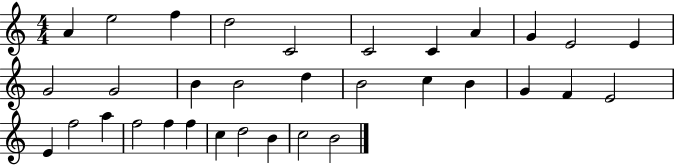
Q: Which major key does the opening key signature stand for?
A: C major